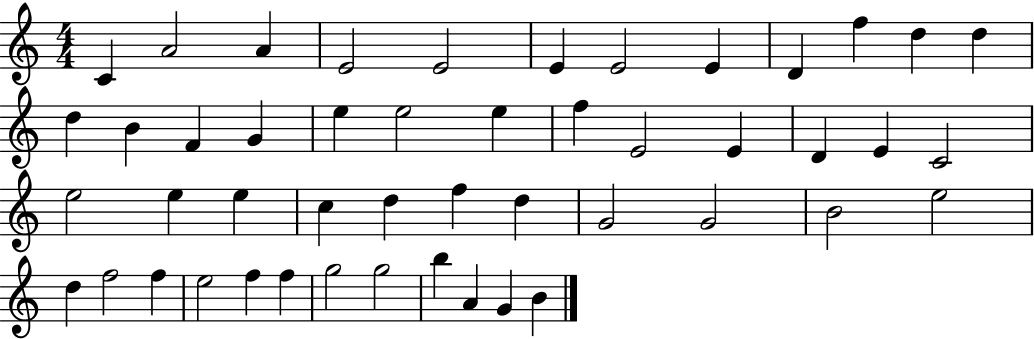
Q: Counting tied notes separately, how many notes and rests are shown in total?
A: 48